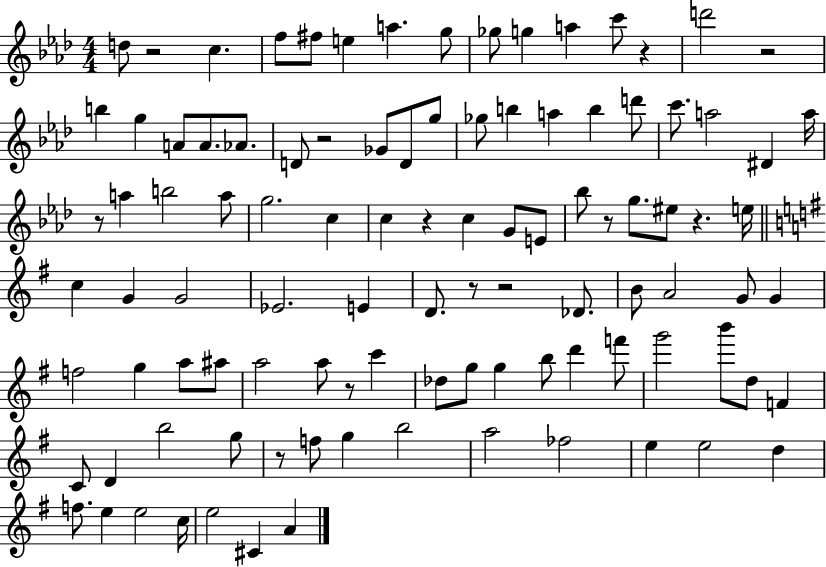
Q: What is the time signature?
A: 4/4